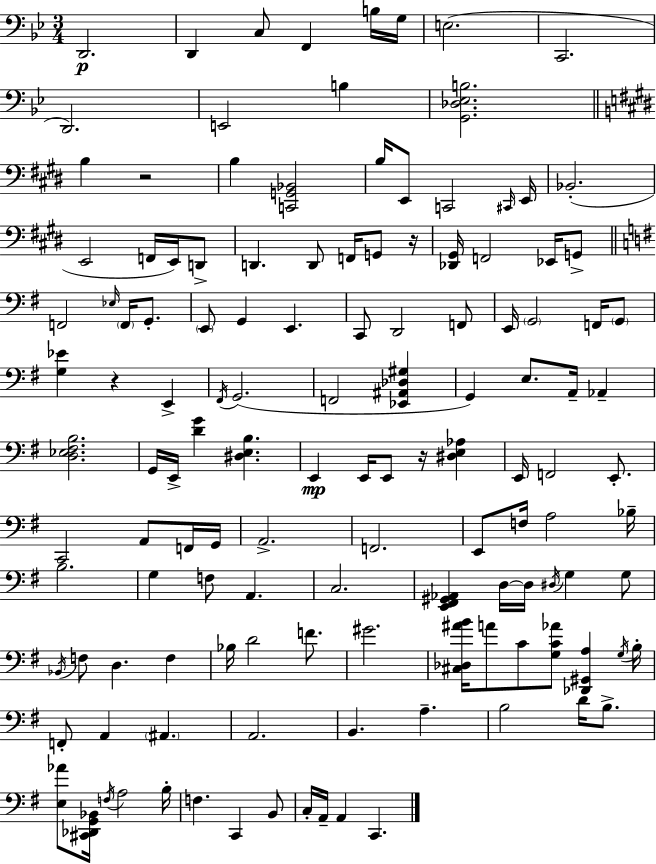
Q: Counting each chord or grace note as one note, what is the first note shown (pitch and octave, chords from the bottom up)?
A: D2